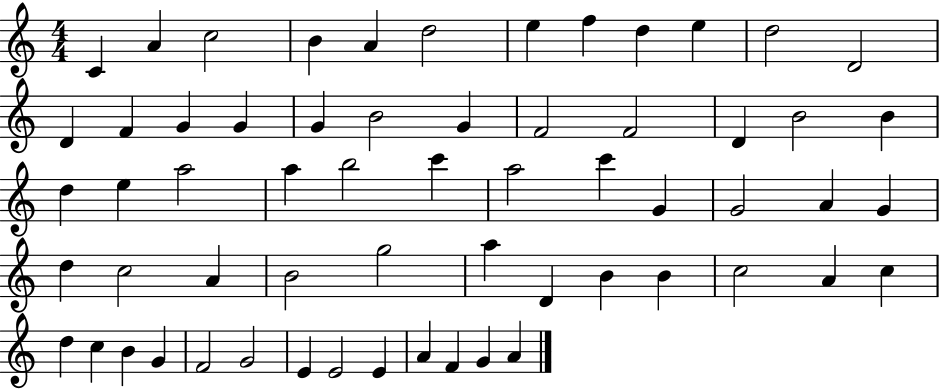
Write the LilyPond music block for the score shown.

{
  \clef treble
  \numericTimeSignature
  \time 4/4
  \key c \major
  c'4 a'4 c''2 | b'4 a'4 d''2 | e''4 f''4 d''4 e''4 | d''2 d'2 | \break d'4 f'4 g'4 g'4 | g'4 b'2 g'4 | f'2 f'2 | d'4 b'2 b'4 | \break d''4 e''4 a''2 | a''4 b''2 c'''4 | a''2 c'''4 g'4 | g'2 a'4 g'4 | \break d''4 c''2 a'4 | b'2 g''2 | a''4 d'4 b'4 b'4 | c''2 a'4 c''4 | \break d''4 c''4 b'4 g'4 | f'2 g'2 | e'4 e'2 e'4 | a'4 f'4 g'4 a'4 | \break \bar "|."
}